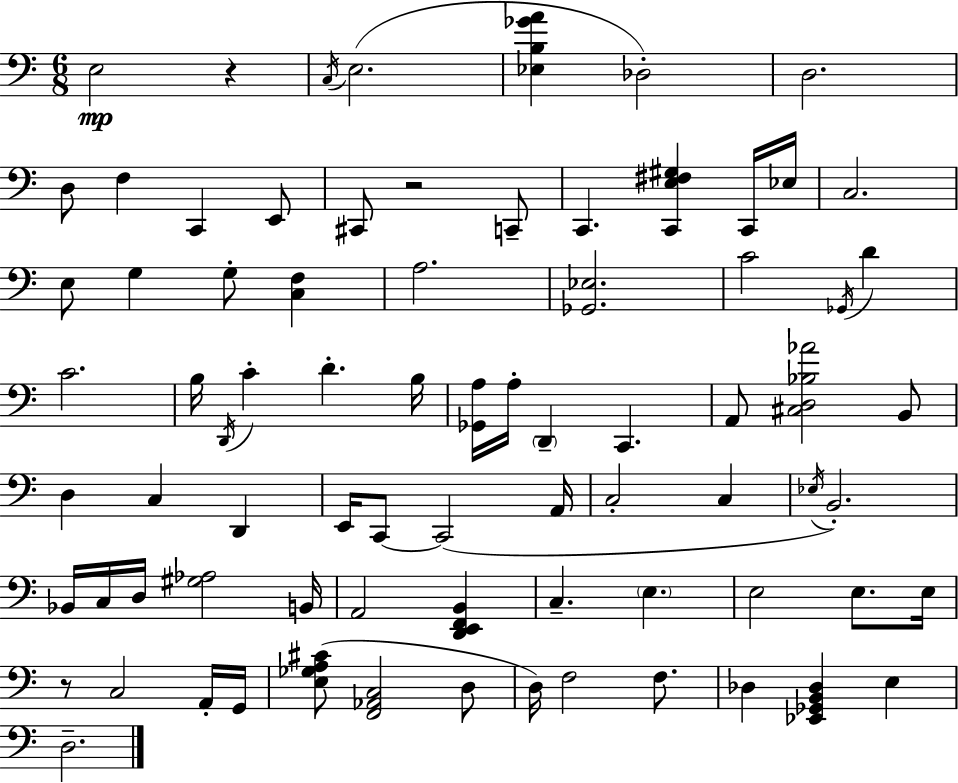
E3/h R/q {C3/s} E3/h. [Eb3,B3,Gb4,A4]/q Db3/h D3/h. D3/e F3/q C2/q E2/e C#2/e R/h C2/e C2/q. [C2,E3,F#3,G#3]/q C2/s Eb3/s C3/h. E3/e G3/q G3/e [C3,F3]/q A3/h. [Gb2,Eb3]/h. C4/h {Gb2/s} D4/q C4/h. B3/s {D2/s} C4/q D4/q. B3/s [Gb2,A3]/s A3/s D2/q C2/q. A2/e [C#3,D3,Bb3,Ab4]/h B2/e D3/q C3/q D2/q E2/s C2/e C2/h A2/s C3/h C3/q {Eb3/s} B2/h. Bb2/s C3/s D3/s [G#3,Ab3]/h B2/s A2/h [D2,E2,F2,B2]/q C3/q. E3/q. E3/h E3/e. E3/s R/e C3/h A2/s G2/s [E3,Gb3,A3,C#4]/e [F2,Ab2,C3]/h D3/e D3/s F3/h F3/e. Db3/q [Eb2,Gb2,B2,Db3]/q E3/q D3/h.